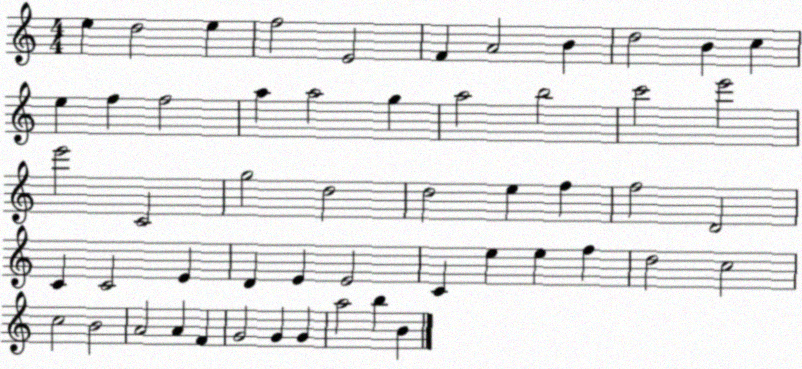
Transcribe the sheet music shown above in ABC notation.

X:1
T:
M:4/4
L:1/8
K:C
e2 d4 e2 | f4 E4 | F2 A4 B2 | d4 B2 c2 |
e2 f2 f4 | a2 a4 g2 | a4 b4 | c'4 e'4 |
e'4 C4 | g4 d4 | d4 e2 f2 | f4 D4 |
C2 C4 E2 | D2 E2 E4 | C2 e2 e2 f2 | d4 c4 |
c4 B4 | A4 A2 F2 | G4 G2 G2 | a4 b2 B2 |]